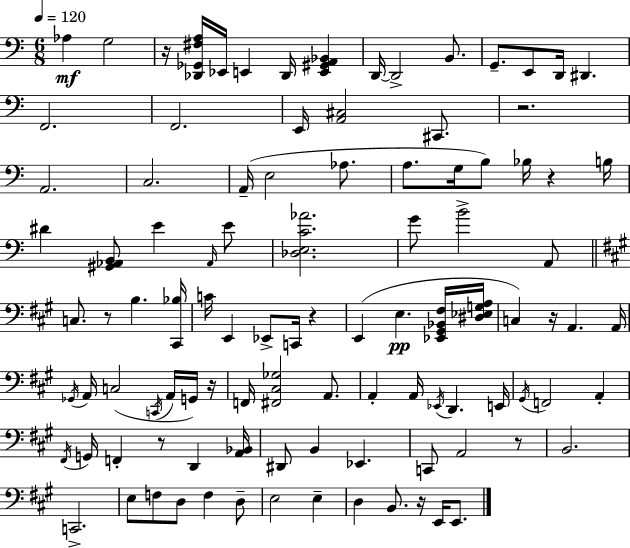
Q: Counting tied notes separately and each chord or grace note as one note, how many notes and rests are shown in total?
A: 102